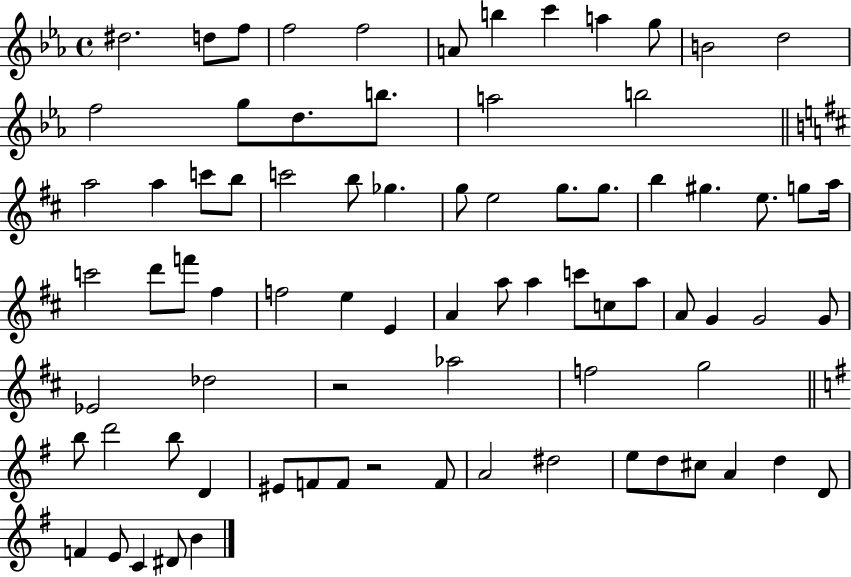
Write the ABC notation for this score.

X:1
T:
M:C
L:1/8
K:Eb
^d6 =d f | f4 f4 | =A =b2 c'2 =a2 g | =B4 d4 |
f4 g d3/2 =b3/2 | =a4 =b4 ||
K:D
a4 a2 =c' b | =c'4 b _g3 | g e4 g3/2 g3/2 | b2 ^g3 e3/2 =g a/2 |
=c'4 d' =f' ^f2 | =f4 e2 E2 | A2 a a2 =c' =c a | A G2 G4 G |
_E4 _d4 | z4 _a4 | =f4 g4 ||
K:Em
b d'4 b D2 | ^E =F =F z4 =F | A4 ^d4 | e d ^c A2 d2 D |
=F2 E C2 ^D B2 |]